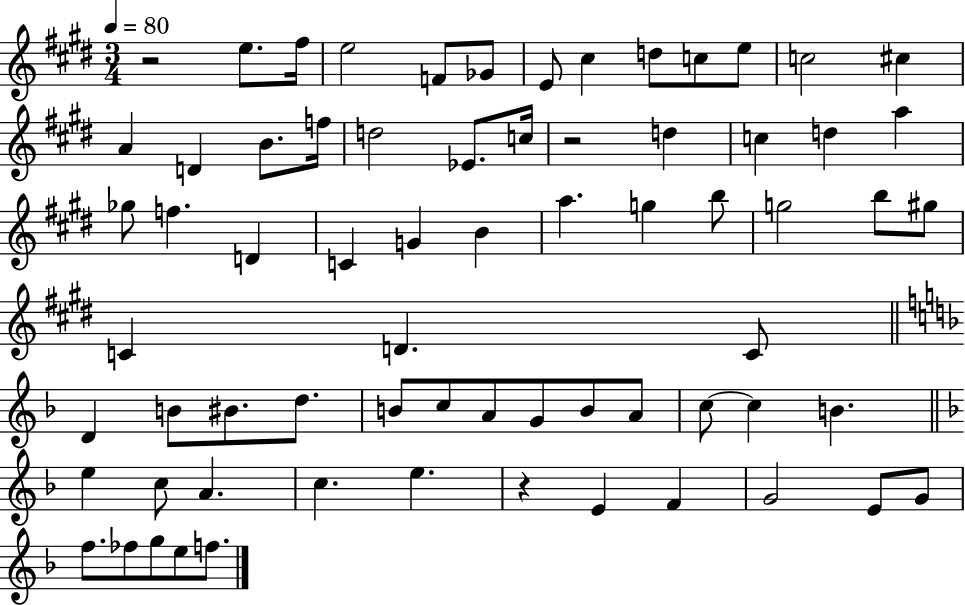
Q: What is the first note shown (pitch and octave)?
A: E5